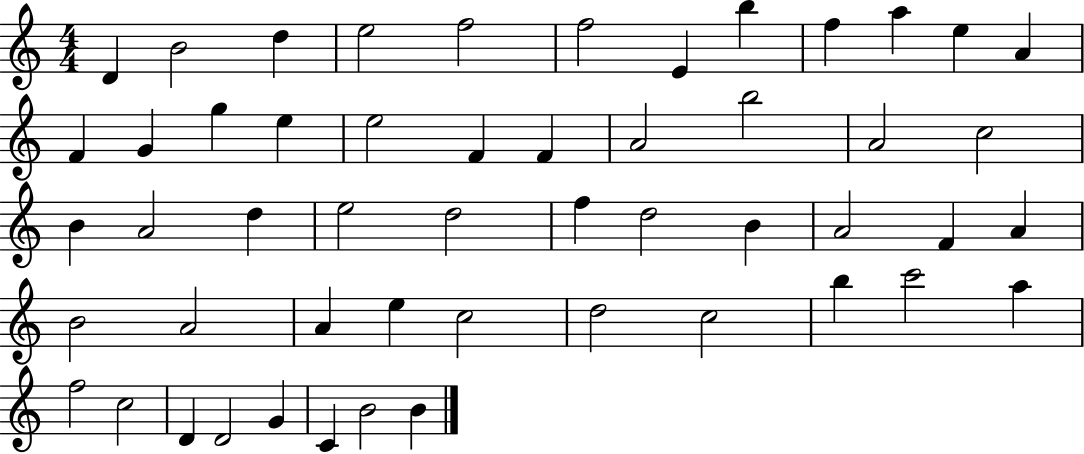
{
  \clef treble
  \numericTimeSignature
  \time 4/4
  \key c \major
  d'4 b'2 d''4 | e''2 f''2 | f''2 e'4 b''4 | f''4 a''4 e''4 a'4 | \break f'4 g'4 g''4 e''4 | e''2 f'4 f'4 | a'2 b''2 | a'2 c''2 | \break b'4 a'2 d''4 | e''2 d''2 | f''4 d''2 b'4 | a'2 f'4 a'4 | \break b'2 a'2 | a'4 e''4 c''2 | d''2 c''2 | b''4 c'''2 a''4 | \break f''2 c''2 | d'4 d'2 g'4 | c'4 b'2 b'4 | \bar "|."
}